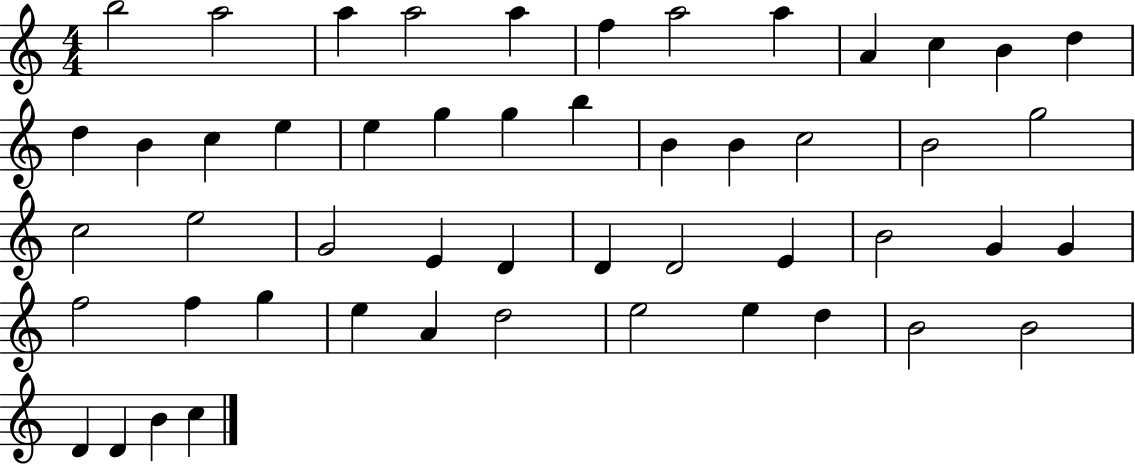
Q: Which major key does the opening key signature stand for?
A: C major